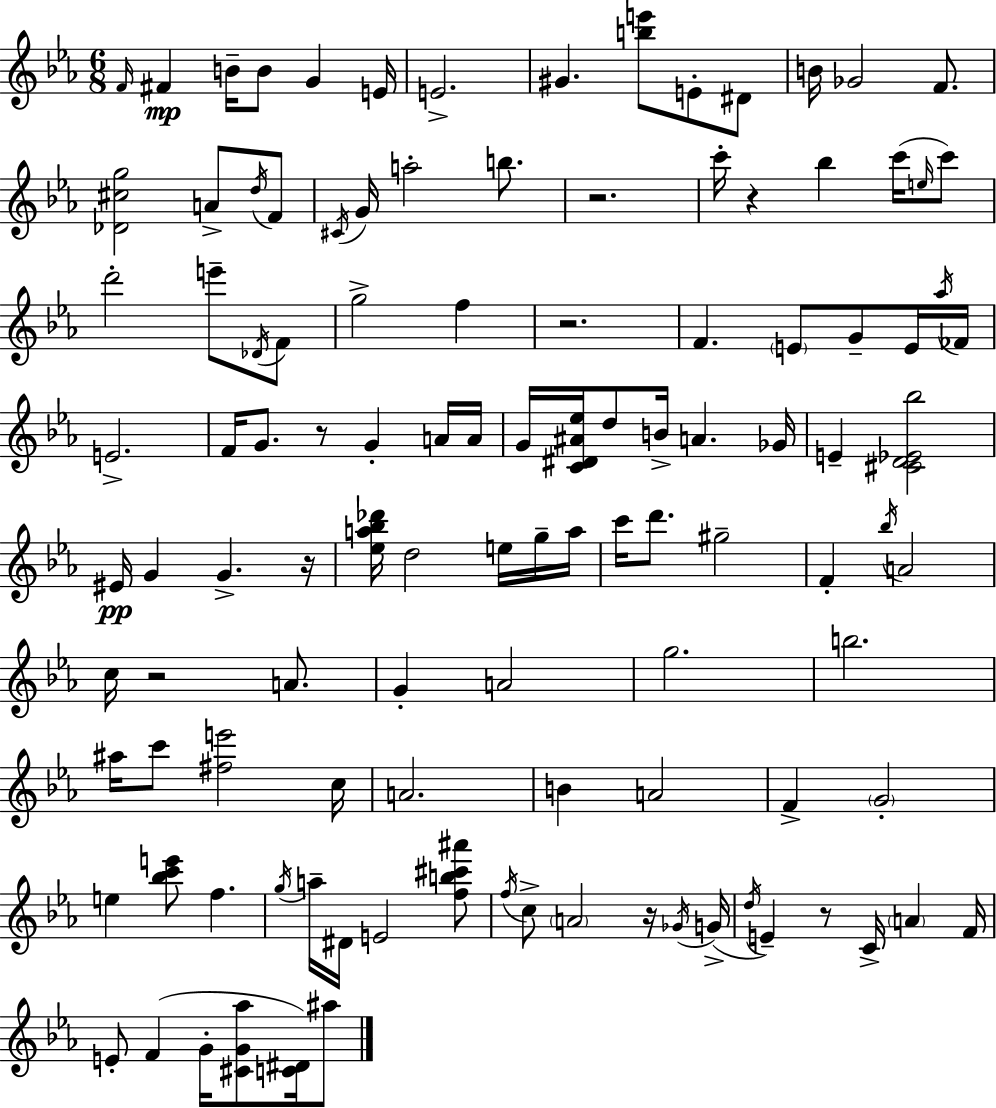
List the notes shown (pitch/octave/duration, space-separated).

{F4/s} F#4/q B4/s B4/e G4/q E4/s E4/h. G#4/q. [B5,E6]/e E4/e D#4/e B4/s Gb4/h F4/e. [Db4,C#5,G5]/h A4/e {D5/s} F4/e {C#4/s} G4/s A5/h B5/e. R/h. C6/s R/q Bb5/q C6/s {E5/s} C6/e D6/h E6/e {Db4/s} F4/e G5/h F5/q R/h. F4/q. E4/e G4/e E4/s {Ab5/s} Fb4/s E4/h. F4/s G4/e. R/e G4/q A4/s A4/s G4/s [C4,D#4,A#4,Eb5]/s D5/e B4/s A4/q. Gb4/s E4/q [C#4,D4,Eb4,Bb5]/h E#4/s G4/q G4/q. R/s [Eb5,A5,Bb5,Db6]/s D5/h E5/s G5/s A5/s C6/s D6/e. G#5/h F4/q {Bb5/s} A4/h C5/s R/h A4/e. G4/q A4/h G5/h. B5/h. A#5/s C6/e [F#5,E6]/h C5/s A4/h. B4/q A4/h F4/q G4/h E5/q [Bb5,C6,E6]/e F5/q. {G5/s} A5/s D#4/s E4/h [F5,B5,C#6,A#6]/e {F5/s} C5/e A4/h R/s {Gb4/s} G4/s {D5/s} E4/q R/e C4/s A4/q F4/s E4/e F4/q G4/s [C#4,G4,Ab5]/e [C4,D#4]/s A#5/e